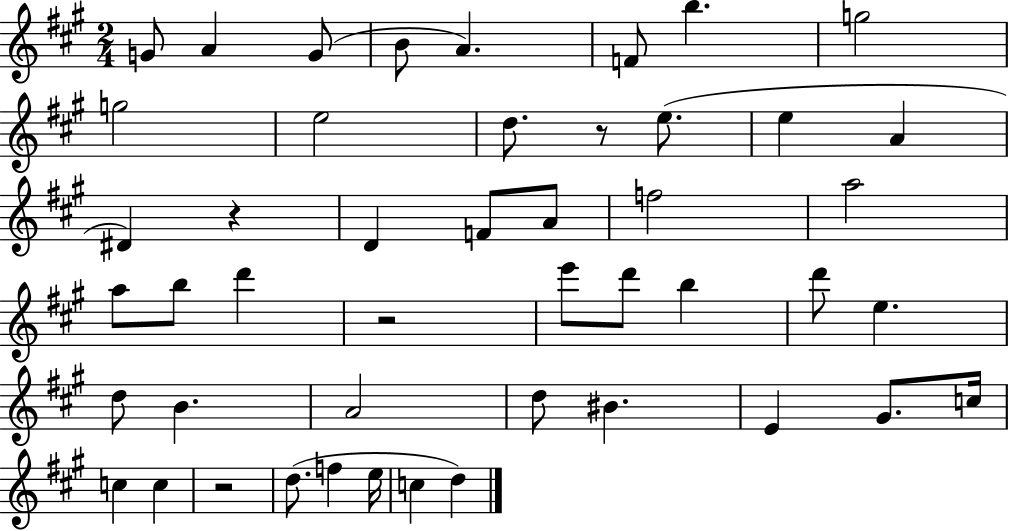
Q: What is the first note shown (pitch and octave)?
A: G4